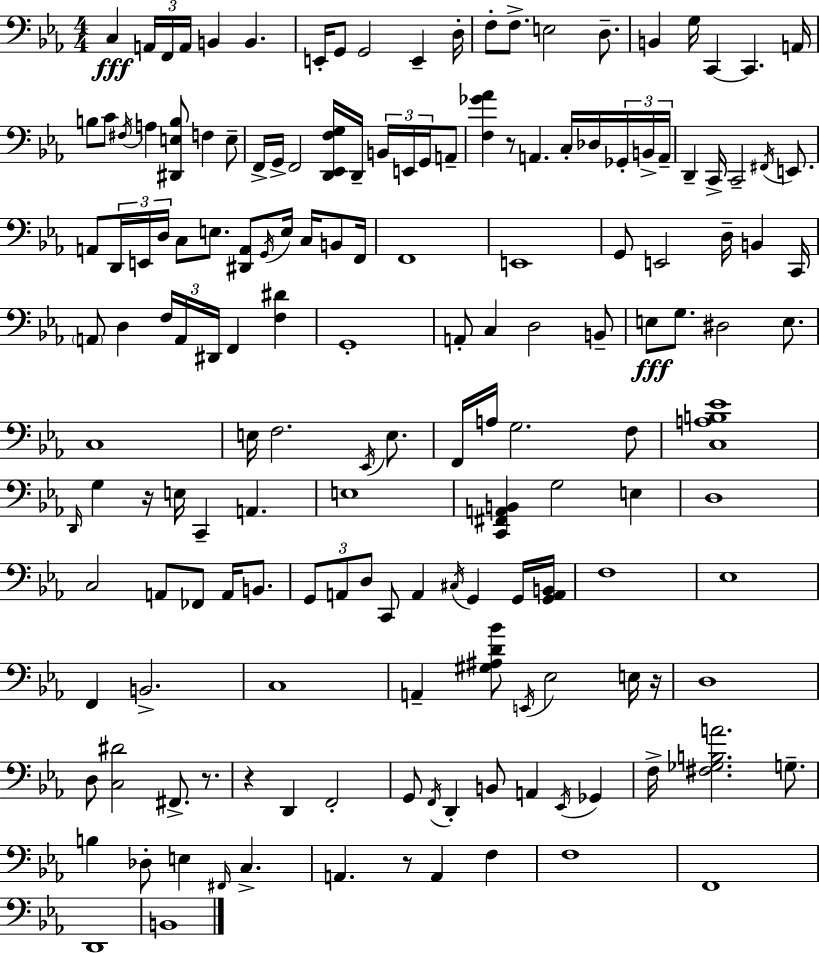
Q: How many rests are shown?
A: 6